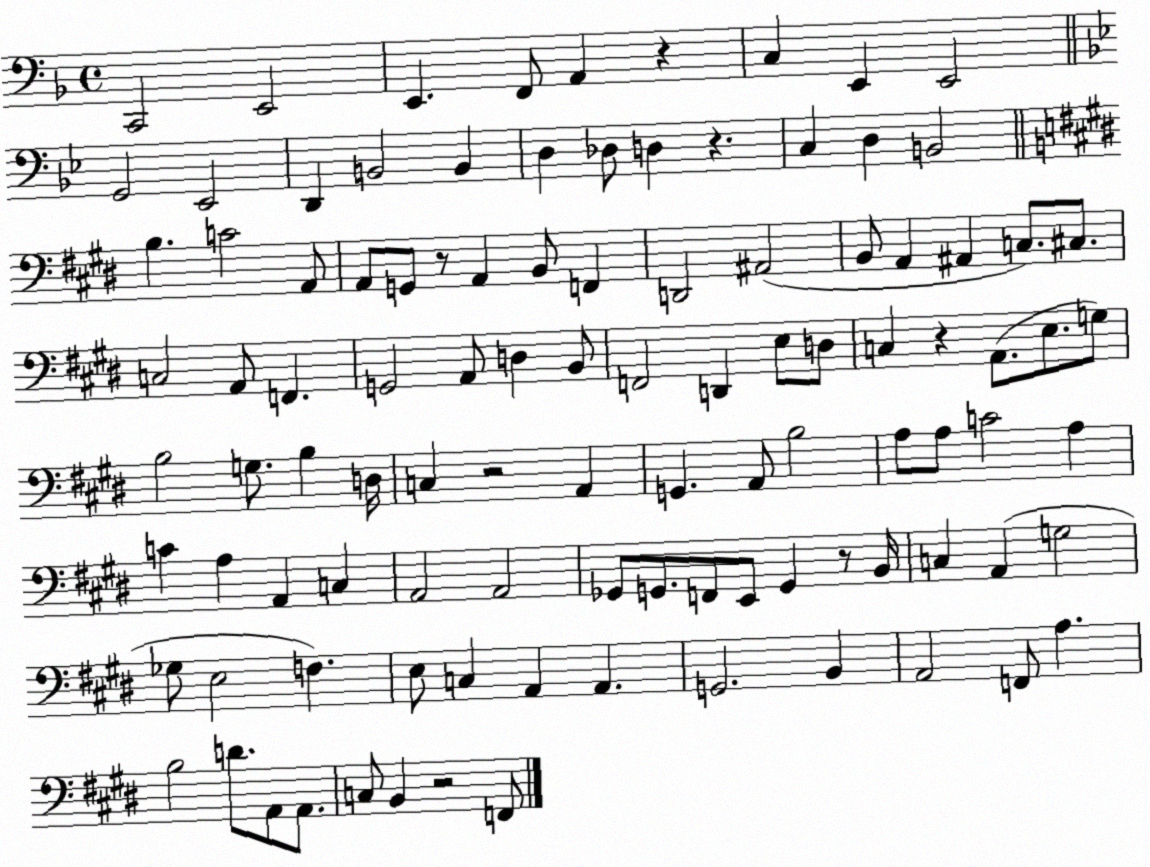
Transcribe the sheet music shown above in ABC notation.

X:1
T:
M:C
L:1/8
K:F clef=bass
C,,4 E,,4 | E,,3 F,, A,,2 z2 | C,2 E,,2 E,,4 ||
K:Bb clef=bass
G,,4 E,,4 | D,,2 =B,,4 =B,,2 | D,2 _D, =D,2 z3 | C,2 D,2 =B,,4 ||
K:E clef=bass
B,3 =C4 A,, | A,, =G,, z A,,2 B,, =F,,2 | =D,,4 (^A,,4 | B,, A,,2 ^A,,2 =C,3/2) ^C,3/2 |
=C,4 A,, =F,,3 | =G,,4 A,, =D,2 B,, | =F,,4 =D,,2 E, =D, | =C,2 z2 (A,,3/2 E,3/2 =G,) |
B,4 =G,3/2 B,2 =D,/2 | =C,2 z4 A,,2 | =G,,3 A,, B,4 | A, A, =C4 A,2 |
=C2 A,2 A,,2 =C,2 | A,,4 A,,4 | _G,, =G,,3/2 =F,, E,, =G,,2 z B,,/2 | =C,2 (A,,2 =G,4 |
_G, E,4 =F,3) | E, =C,2 A,,2 A,,3 | =G,,6 B,,2 | A,,4 =F,, A,3 |
B,4 =D3/2 A,, A,,3/2 | =C, B,,2 z4 =F,, |]